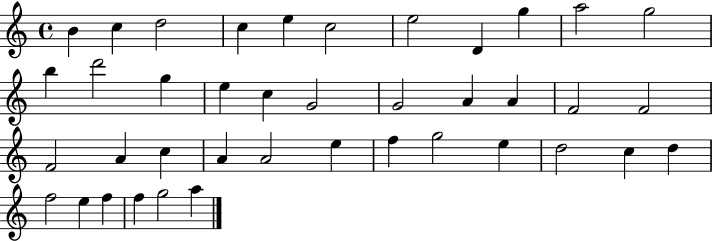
{
  \clef treble
  \time 4/4
  \defaultTimeSignature
  \key c \major
  b'4 c''4 d''2 | c''4 e''4 c''2 | e''2 d'4 g''4 | a''2 g''2 | \break b''4 d'''2 g''4 | e''4 c''4 g'2 | g'2 a'4 a'4 | f'2 f'2 | \break f'2 a'4 c''4 | a'4 a'2 e''4 | f''4 g''2 e''4 | d''2 c''4 d''4 | \break f''2 e''4 f''4 | f''4 g''2 a''4 | \bar "|."
}